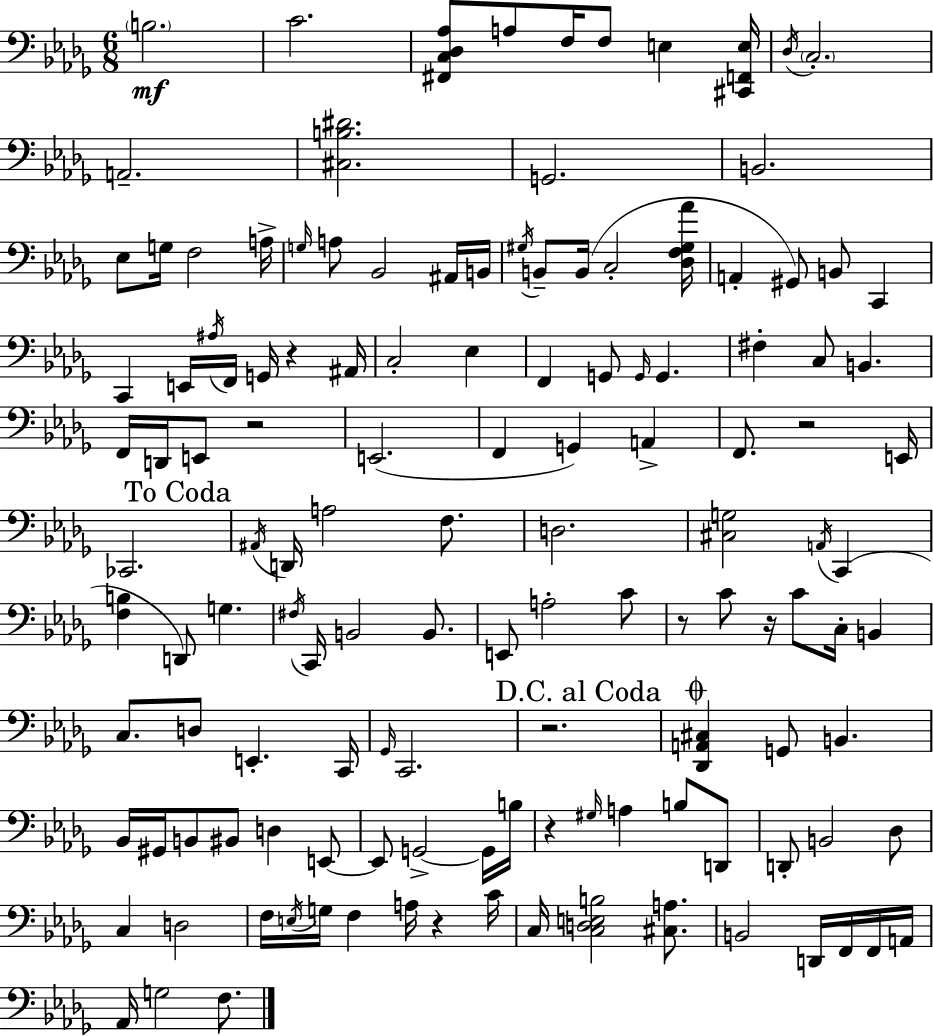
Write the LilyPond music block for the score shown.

{
  \clef bass
  \numericTimeSignature
  \time 6/8
  \key bes \minor
  \parenthesize b2.\mf | c'2. | <fis, c des aes>8 a8 f16 f8 e4 <cis, f, e>16 | \acciaccatura { des16 } \parenthesize c2.-. | \break a,2.-- | <cis b dis'>2. | g,2. | b,2. | \break ees8 g16 f2 a16-> | \grace { g16 } a8 bes,2 ais,16 b,16 | \acciaccatura { gis16 } b,8-- b,16( c2-. <des f gis aes'>16 | a,4-. gis,8) b,8 c,4 | \break c,4 e,16 \acciaccatura { ais16 } f,16 g,16 r4 ais,16 | c2-. ees4 | f,4 g,8 \grace { g,16 } g,4. | fis4-. c8 b,4. | \break f,16 d,16 e,8 r2 | e,2.( | f,4 g,4) a,4-> | f,8. r2 e,16 | \break ces,2. | \once \override Score.RehearsalMark.break-visibility = #begin-of-line-invisible \once \override Score.RehearsalMark.self-alignment-X = #RIGHT \mark "To Coda" \acciaccatura { ais,16 } d,16 a2 f8. | d2. | <cis g>2 \acciaccatura { a,16 }( c,4 | \break <f b>4 d,8) g4. | \acciaccatura { fis16 } c,16 b,2 b,8. | e,8 a2-. c'8 | r8 c'8 r16 c'8 c16-. b,4 | \break c8. d8 e,4.-. c,16 | \grace { ges,16 } c,2. | r2. | \once \override Score.RehearsalMark.break-visibility = #begin-of-line-invisible \once \override Score.RehearsalMark.self-alignment-X = #RIGHT \mark "D.C. al Coda" <>^\markup { \musicglyph "scripts.coda" } <des, a, cis>4 g,8 b,4. | \break bes,16 gis,16 b,8 bis,8 d4 e,8~ | e,8 g,2->~ g,16 b16 | r4 \grace { gis16 } a4 b8 d,8 | d,8-. b,2 des8 | \break c4 d2 | f16 \acciaccatura { e16 } g16 f4 a16 r4 c'16 | c16 <c d e b>2 <cis a>8. | b,2 d,16 f,16 f,16 a,16 | \break aes,16 g2 f8. | \bar "|."
}